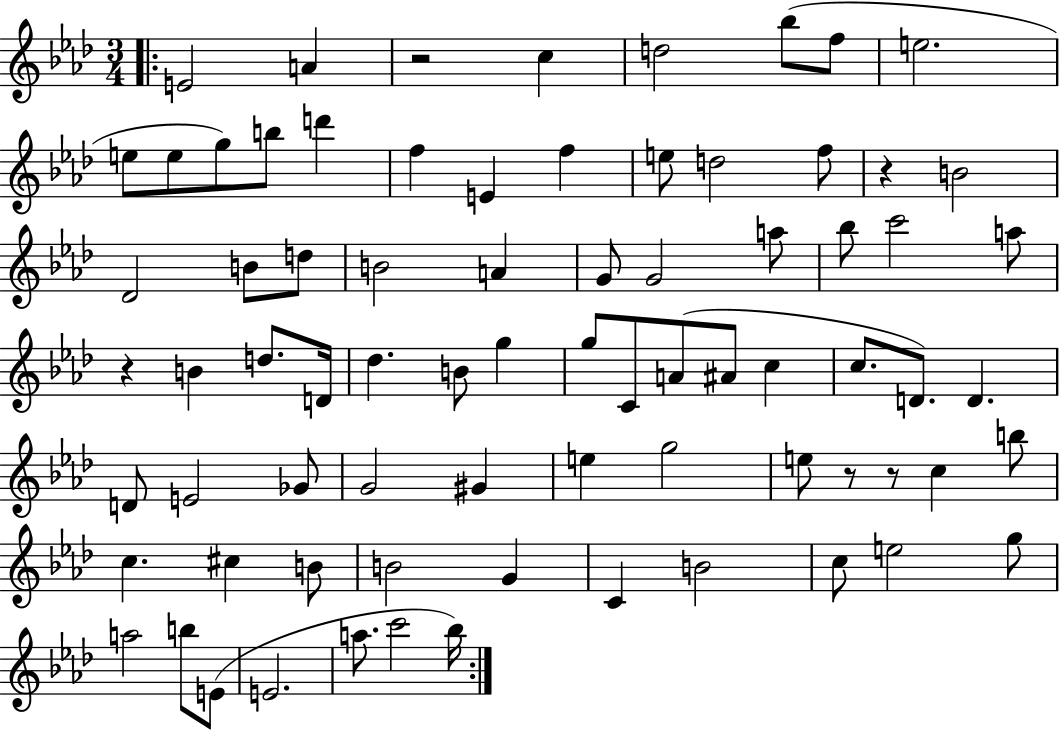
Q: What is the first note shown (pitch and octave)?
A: E4